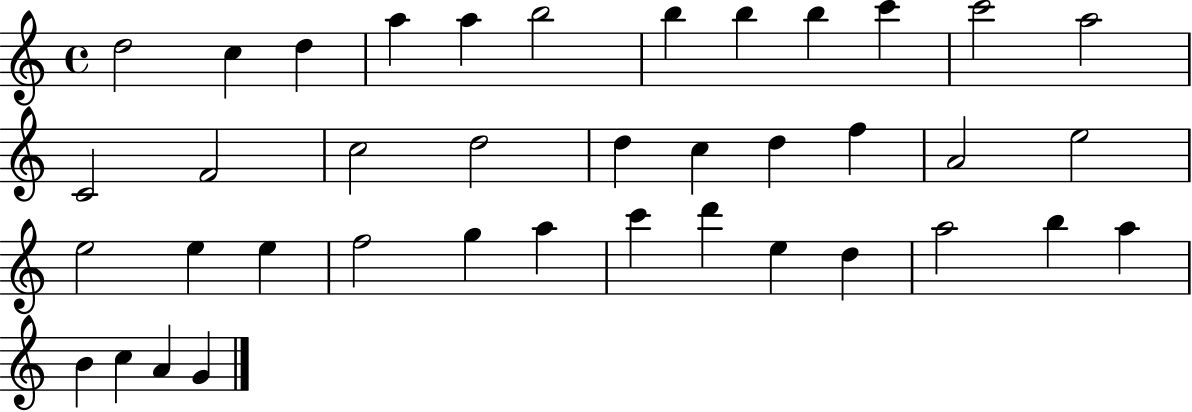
X:1
T:
M:C
L:1/8
K:C
d4 c2 d2 | a2 a2 b4 | b2 b2 b2 c'2 | c'4 a4 |
C4 F4 | c4 d4 | d2 c2 d2 f2 | A4 e4 |
e4 e2 e2 | f4 g2 a2 | c'2 d'2 e2 d2 | a4 b2 a2 |
B2 c2 A2 G2 |]